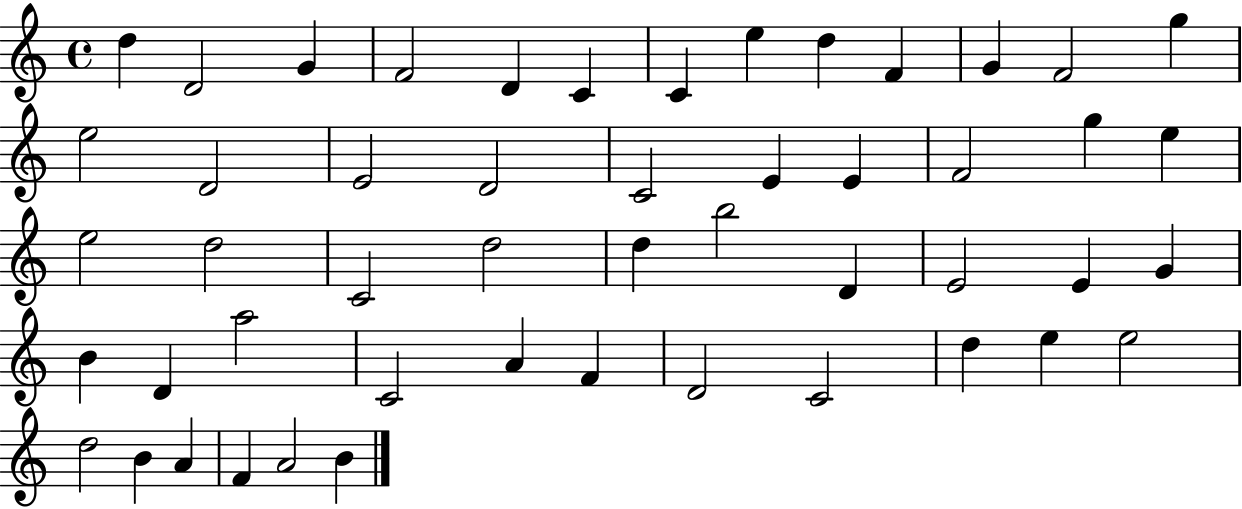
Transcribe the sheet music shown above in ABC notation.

X:1
T:
M:C
L:1/8
K:C
d2 D4 G2 | F4 D2 C2 | C2 e2 d2 F2 | G2 F4 g2 |
e4 D4 | E4 D4 | C4 E2 E2 | F4 g2 e2 |
e4 d4 | C4 d4 | d2 b4 D2 | E4 E2 G2 |
B2 D2 a4 | C4 A2 F2 | D4 C4 | d2 e2 e4 |
d4 B2 A2 | F2 A4 B2 |]